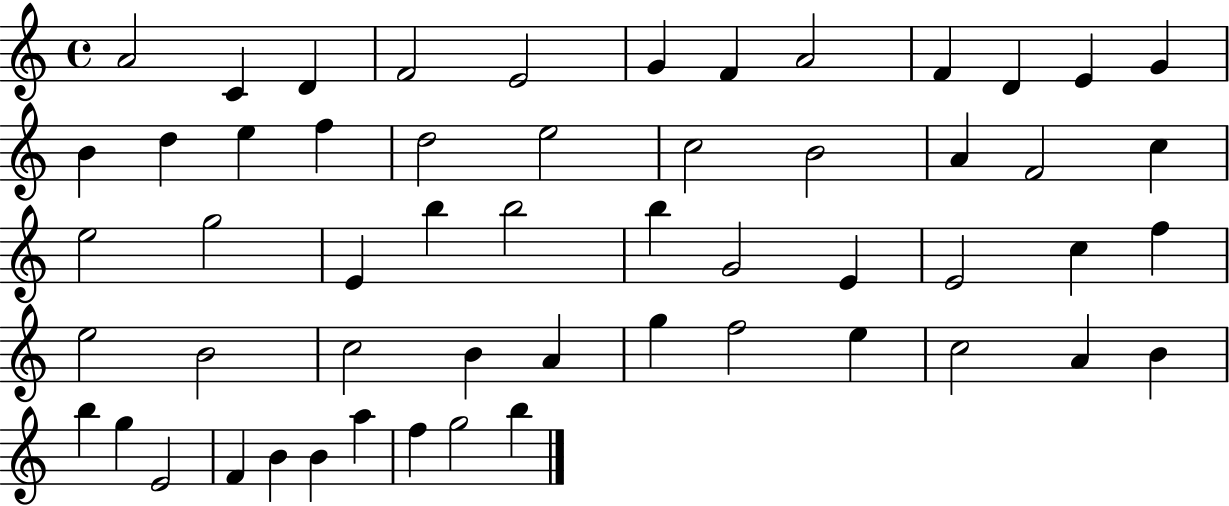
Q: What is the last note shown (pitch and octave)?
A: B5